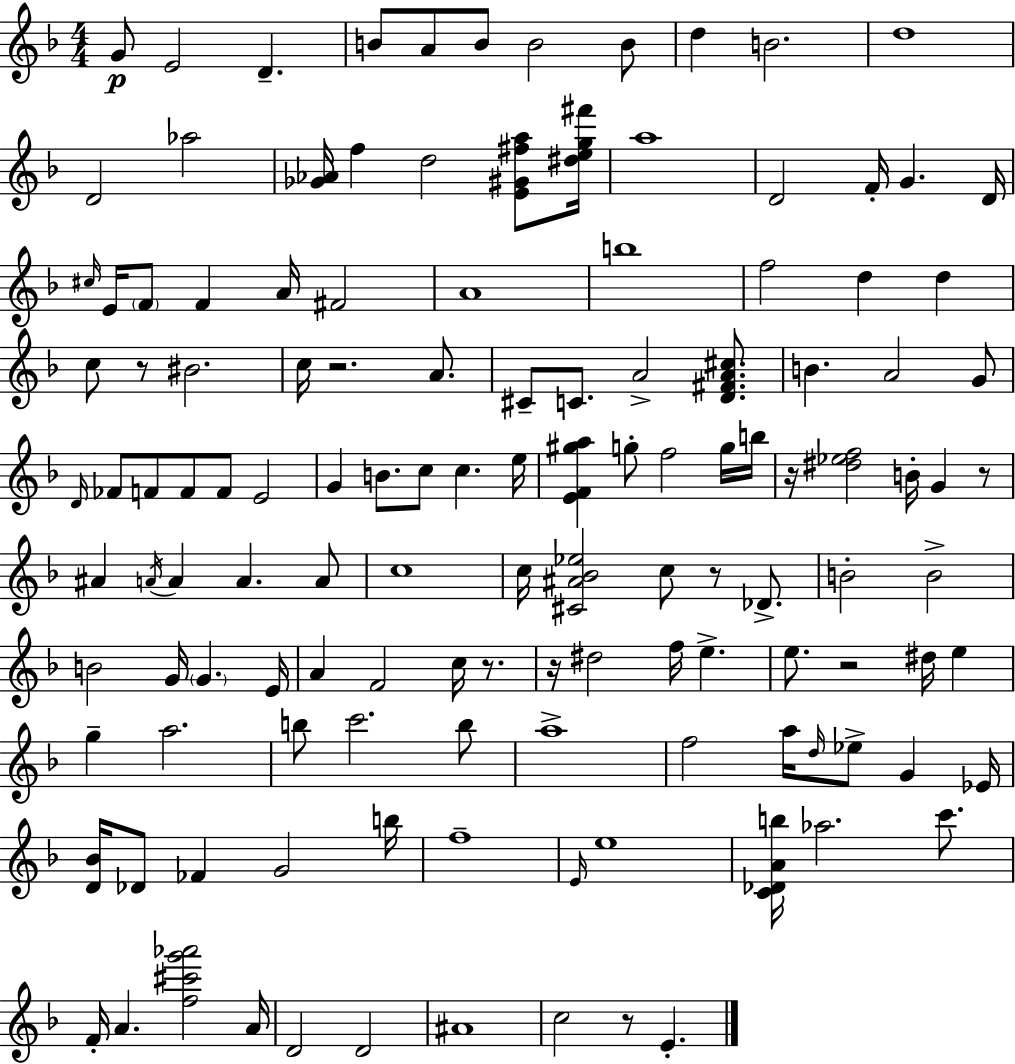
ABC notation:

X:1
T:
M:4/4
L:1/8
K:Dm
!p!G E4 !tenuto!D3 | =B A =B =B4 =B | d2 =B6 | d8 |
D4 _a4 | [_G_A]/2 f2 d4 [E^G^f=a] [^de=g^f']/2 | a8 | D4 .F/2 G3 D/2 |
{^c/2} E/2 F F2 A/2 ^F4 | A8 | =b8 | f4 d2 d2 |
c z ^B6 | c/2 z6 A3/2 | !tenuto!^C =C3/2 !accent!A4 [D^FA^c]3/2 | =B3 A4 G |
{D/2} _F =F =F =F E4 | G2 =B3/2 c c3 e/2 | [EF^ga]2 .=g f4 =g/2 =b/2 | z/2 [^d_ef]4 .=B/2 G2 z |
^A2 {/=A/2} =A2 =A3 =A | c8 | c/2 [^C^AB_e]4 =c z !accent!_D3/2 | .=B4 !accent!=B4 |
=B4 G/2 G3 E/2 | A2 F4 c/2 z3/2 | z/2 ^d4 f/2 !accent!e3 | e3/2 z4 ^d/2 e2 |
!tenuto!g2 a6 | =b c'6 =b | !accent!a8 | f4 a/2 {d/2} !accent!_e G2 _E/2 |
[DB]/2 _D _F2 G4 =b/2 | !tenuto!f8 | {E/2} e8 | [C_DA=b]/2 _a6 c'3/2 |
.F/2 A3 [f^c'g'_a']4 =A/2 | D4 D4 | ^A8 | c4 z .E3 |]